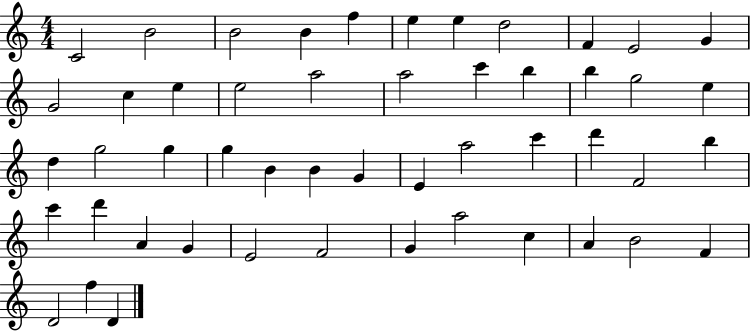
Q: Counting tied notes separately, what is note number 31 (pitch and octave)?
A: A5